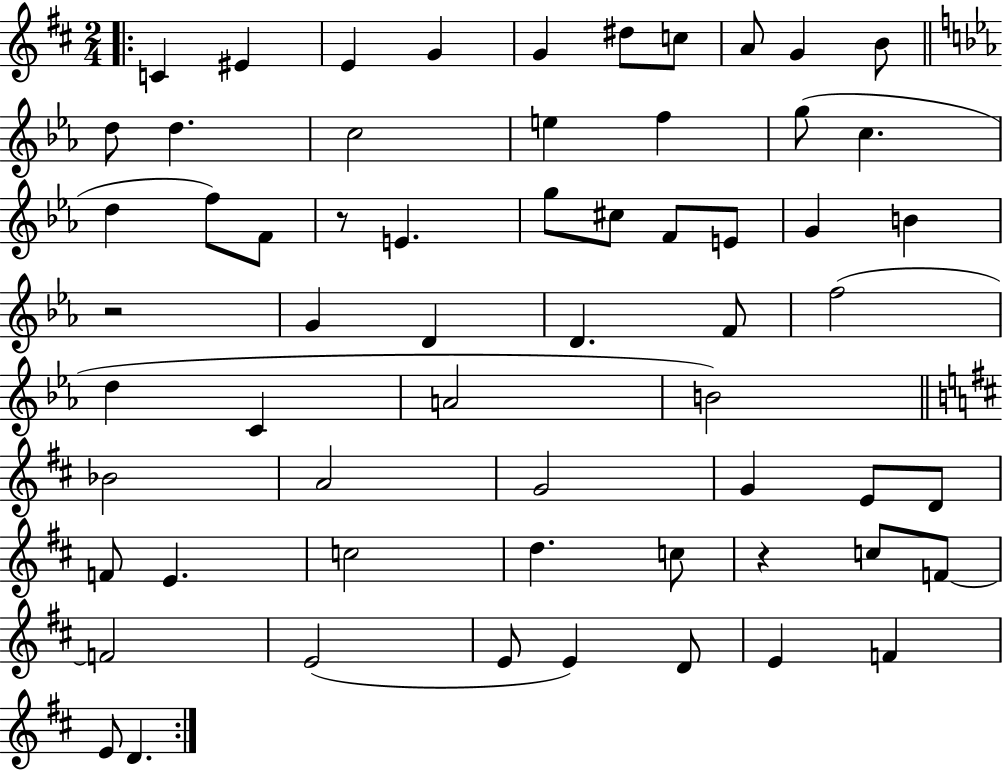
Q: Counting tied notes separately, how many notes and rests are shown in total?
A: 61